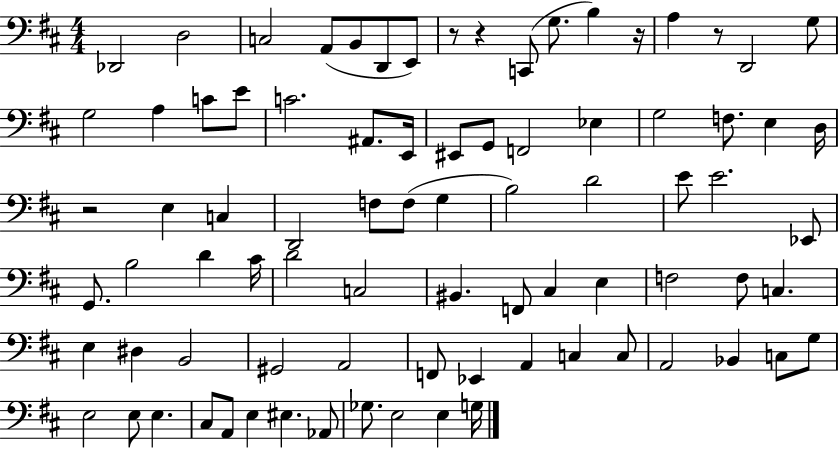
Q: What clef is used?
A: bass